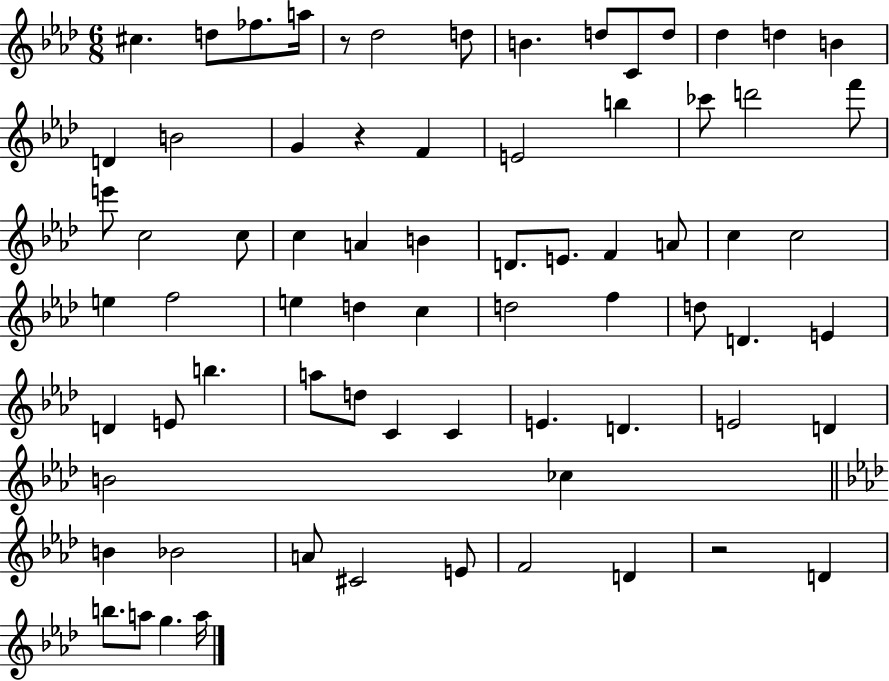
{
  \clef treble
  \numericTimeSignature
  \time 6/8
  \key aes \major
  cis''4. d''8 fes''8. a''16 | r8 des''2 d''8 | b'4. d''8 c'8 d''8 | des''4 d''4 b'4 | \break d'4 b'2 | g'4 r4 f'4 | e'2 b''4 | ces'''8 d'''2 f'''8 | \break e'''8 c''2 c''8 | c''4 a'4 b'4 | d'8. e'8. f'4 a'8 | c''4 c''2 | \break e''4 f''2 | e''4 d''4 c''4 | d''2 f''4 | d''8 d'4. e'4 | \break d'4 e'8 b''4. | a''8 d''8 c'4 c'4 | e'4. d'4. | e'2 d'4 | \break b'2 ces''4 | \bar "||" \break \key aes \major b'4 bes'2 | a'8 cis'2 e'8 | f'2 d'4 | r2 d'4 | \break b''8. a''8 g''4. a''16 | \bar "|."
}